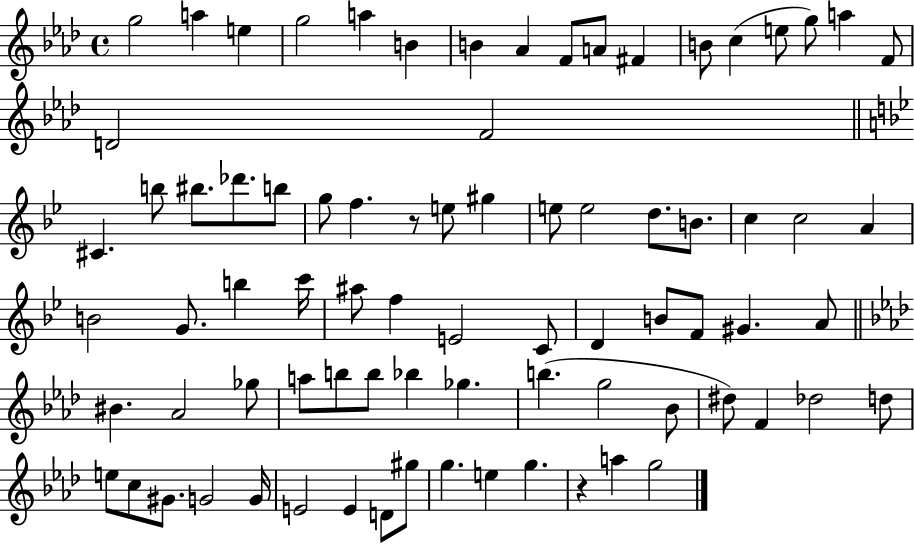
{
  \clef treble
  \time 4/4
  \defaultTimeSignature
  \key aes \major
  g''2 a''4 e''4 | g''2 a''4 b'4 | b'4 aes'4 f'8 a'8 fis'4 | b'8 c''4( e''8 g''8) a''4 f'8 | \break d'2 f'2 | \bar "||" \break \key g \minor cis'4. b''8 bis''8. des'''8. b''8 | g''8 f''4. r8 e''8 gis''4 | e''8 e''2 d''8. b'8. | c''4 c''2 a'4 | \break b'2 g'8. b''4 c'''16 | ais''8 f''4 e'2 c'8 | d'4 b'8 f'8 gis'4. a'8 | \bar "||" \break \key f \minor bis'4. aes'2 ges''8 | a''8 b''8 b''8 bes''4 ges''4. | b''4.( g''2 bes'8 | dis''8) f'4 des''2 d''8 | \break e''8 c''8 gis'8. g'2 g'16 | e'2 e'4 d'8 gis''8 | g''4. e''4 g''4. | r4 a''4 g''2 | \break \bar "|."
}